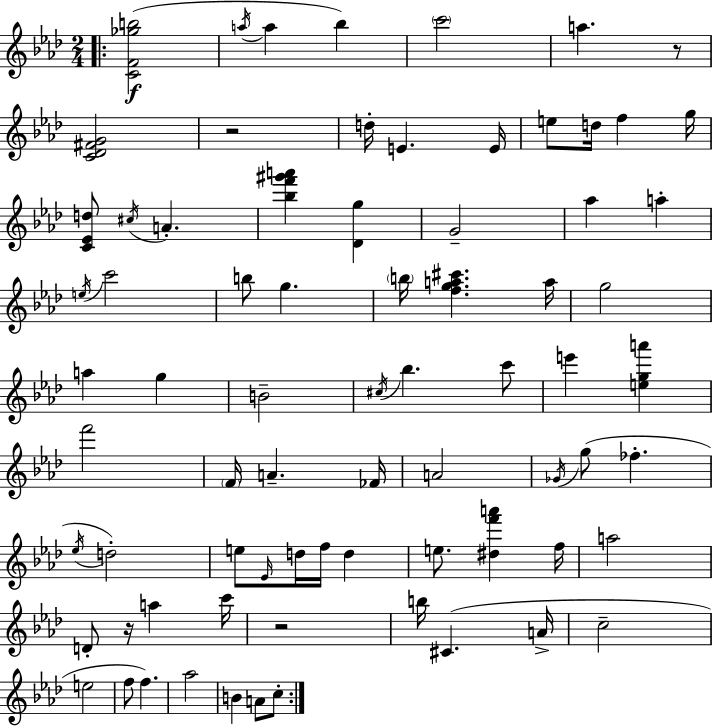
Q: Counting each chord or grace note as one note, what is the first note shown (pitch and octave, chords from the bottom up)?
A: [C4,F4,Gb5,B5]